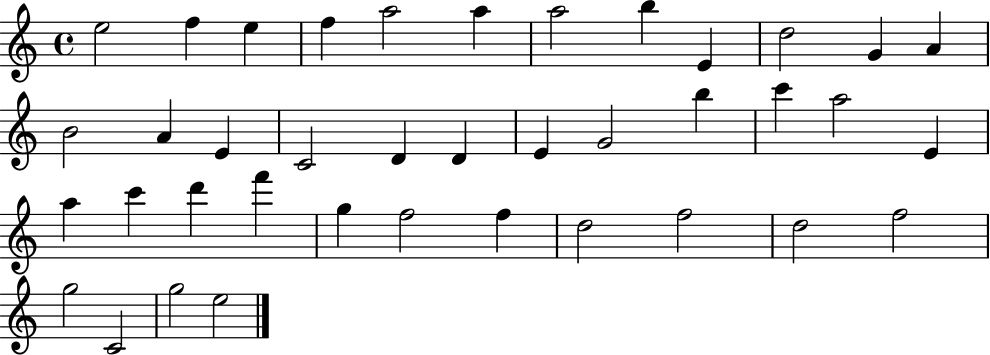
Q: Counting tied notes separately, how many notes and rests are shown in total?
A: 39